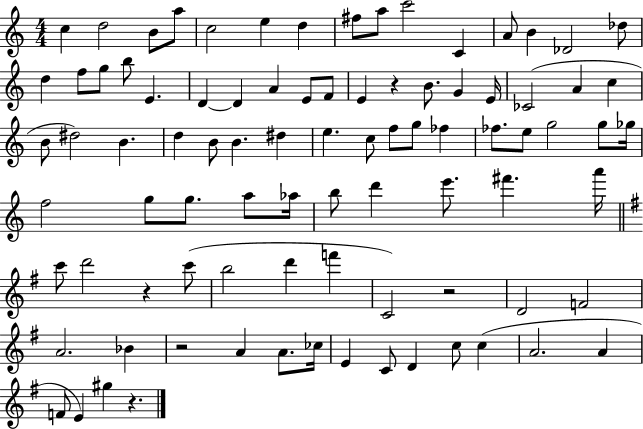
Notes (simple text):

C5/q D5/h B4/e A5/e C5/h E5/q D5/q F#5/e A5/e C6/h C4/q A4/e B4/q Db4/h Db5/e D5/q F5/e G5/e B5/e E4/q. D4/q D4/q A4/q E4/e F4/e E4/q R/q B4/e. G4/q E4/s Cb4/h A4/q C5/q B4/e D#5/h B4/q. D5/q B4/e B4/q. D#5/q E5/q. C5/e F5/e G5/e Fb5/q Fb5/e. E5/e G5/h G5/e Gb5/s F5/h G5/e G5/e. A5/e Ab5/s B5/e D6/q E6/e. F#6/q. A6/s C6/e D6/h R/q C6/e B5/h D6/q F6/q C4/h R/h D4/h F4/h A4/h. Bb4/q R/h A4/q A4/e. Cb5/s E4/q C4/e D4/q C5/e C5/q A4/h. A4/q F4/e E4/q G#5/q R/q.